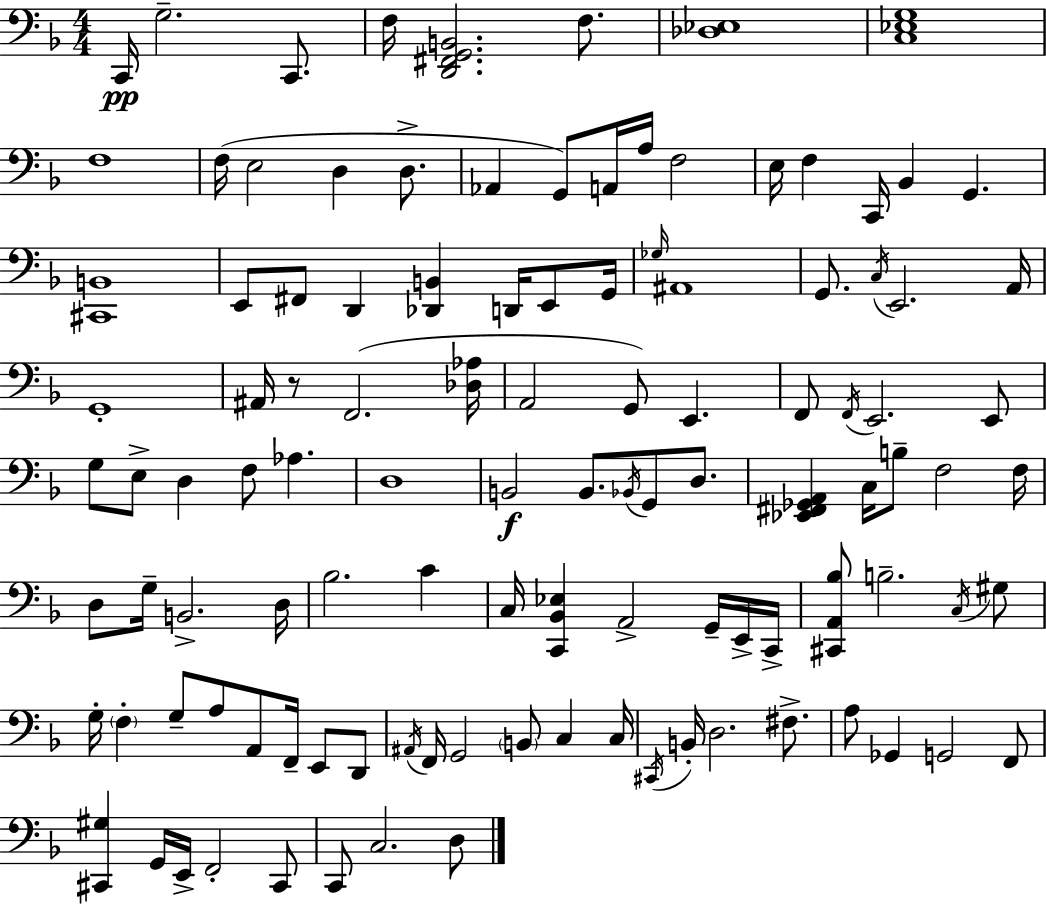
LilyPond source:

{
  \clef bass
  \numericTimeSignature
  \time 4/4
  \key d \minor
  c,16\pp g2.-- c,8. | f16 <d, fis, g, b,>2. f8. | <des ees>1 | <c ees g>1 | \break f1 | f16( e2 d4 d8.-> | aes,4 g,8) a,16 a16 f2 | e16 f4 c,16 bes,4 g,4. | \break <cis, b,>1 | e,8 fis,8 d,4 <des, b,>4 d,16 e,8 g,16 | \grace { ges16 } ais,1 | g,8. \acciaccatura { c16 } e,2. a,16 | \break g,1-. | ais,16 r8 f,2.( <des aes>16 | a,2 g,8) e,4. | f,8 \acciaccatura { f,16 } e,2. e,8 | \break g8 e8-> d4 f8 aes4. | d1 | b,2\f b,8. \acciaccatura { bes,16 } g,8 d8. | <ees, fis, ges, a,>4 c16 b8-- f2 f16 | \break d8 g16-- b,2.-> d16 | bes2. c'4 | c16 <c, bes, ees>4 a,2-> g,16-- e,16-> c,16-> | <cis, a, bes>8 b2.-- \acciaccatura { c16 } gis8 | \break g16-. \parenthesize f4-. g8-- a8 a,8 f,16-- e,8 d,8 | \acciaccatura { ais,16 } f,16 g,2 \parenthesize b,8 c4 c16 | \acciaccatura { cis,16 } b,16-. d2. fis8.-> | a8 ges,4 g,2 f,8 | \break <cis, gis>4 g,16 e,16-> f,2-. cis,8 | c,8 c2. d8 | \bar "|."
}